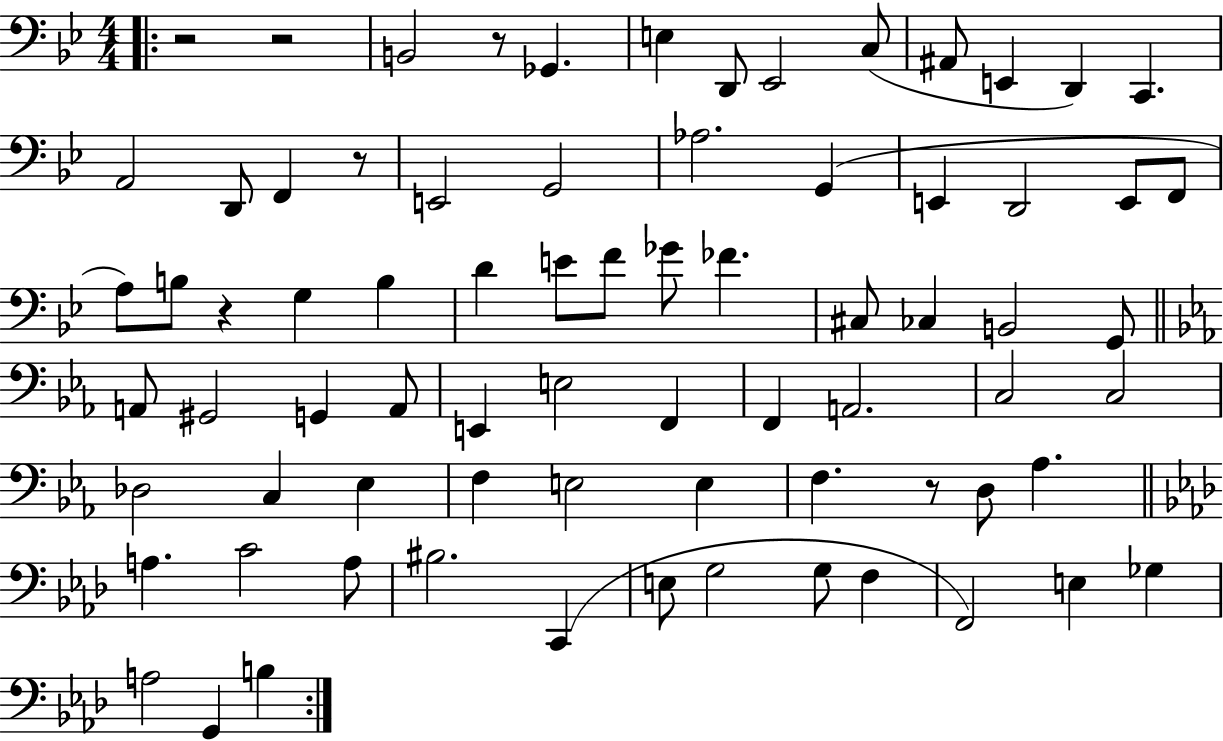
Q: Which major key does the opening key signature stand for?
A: Bb major